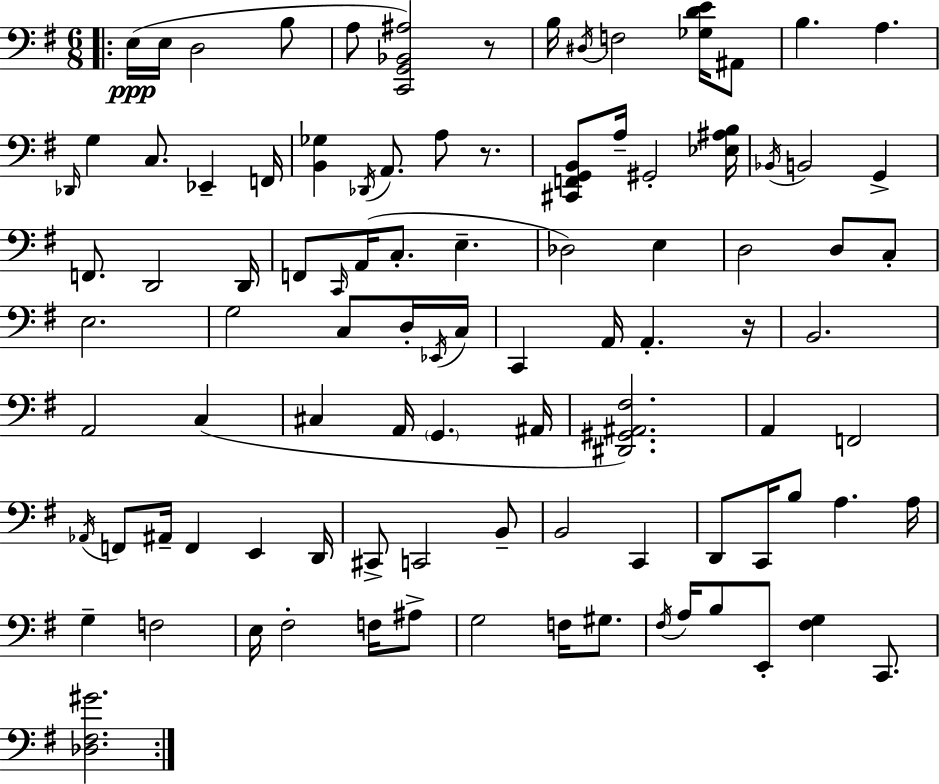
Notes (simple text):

E3/s E3/s D3/h B3/e A3/e [C2,G2,Bb2,A#3]/h R/e B3/s {D#3/s} F3/h [Gb3,D4,E4]/s A#2/e B3/q. A3/q. {Db2/s} G3/q C3/e. Eb2/q F2/s [B2,Gb3]/q {Db2/s} A2/e. A3/e R/e. [C#2,F2,G2,B2]/e A3/s G#2/h [Eb3,A#3,B3]/s {Bb2/s} B2/h G2/q F2/e. D2/h D2/s F2/e {C2/s} A2/s C3/e. E3/q. Db3/h E3/q D3/h D3/e C3/e E3/h. G3/h C3/e D3/s {Eb2/s} C3/s C2/q A2/s A2/q. R/s B2/h. A2/h C3/q C#3/q A2/s G2/q. A#2/s [D#2,G#2,A#2,F#3]/h. A2/q F2/h {Ab2/s} F2/e A#2/s F2/q E2/q D2/s C#2/e C2/h B2/e B2/h C2/q D2/e C2/s B3/e A3/q. A3/s G3/q F3/h E3/s F#3/h F3/s A#3/e G3/h F3/s G#3/e. {F#3/s} A3/s B3/e E2/e [F#3,G3]/q C2/e. [Db3,F#3,G#4]/h.